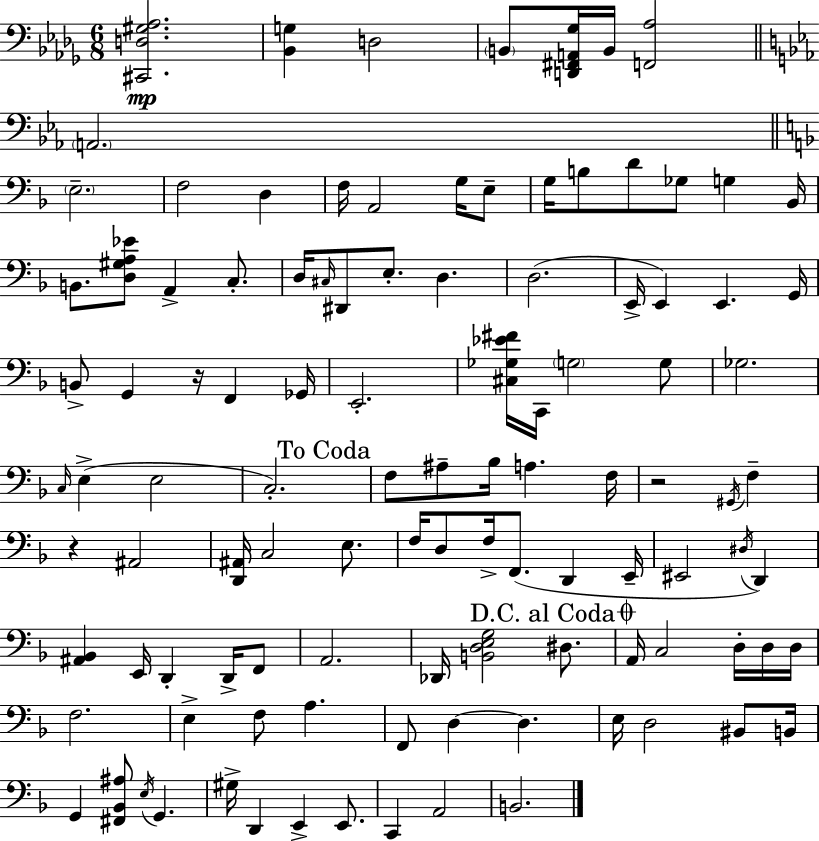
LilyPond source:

{
  \clef bass
  \numericTimeSignature
  \time 6/8
  \key bes \minor
  <cis, d gis aes>2.\mp | <bes, g>4 d2 | \parenthesize b,8 <d, fis, a, ges>16 b,16 <f, aes>2 | \bar "||" \break \key ees \major \parenthesize a,2. | \bar "||" \break \key f \major \parenthesize e2.-- | f2 d4 | f16 a,2 g16 e8-- | g16 b8 d'8 ges8 g4 bes,16 | \break b,8. <d gis a ees'>8 a,4-> c8.-. | d16 \grace { cis16 } dis,8 e8.-. d4. | d2.( | e,16-> e,4) e,4. g,16 | \break b,8-> g,4 r16 f,4 ges,16 | e,2.-. | <cis ges ees' fis'>16 c,16 \parenthesize g2 g8 | ges2. | \break \grace { c16 }( e4-> e2 | c2.-.) | \once \override Score.RehearsalMark.break-visibility = #begin-of-line-invisible \once \override Score.RehearsalMark.self-alignment-X = #RIGHT \mark "To Coda" f8 ais8-- bes16 a4. f16 | r2 \acciaccatura { gis,16 } f4-- | \break r4 ais,2 | <d, ais,>16 c2 e8. | f16 d8 f16-> f,8.( d,4 e,16-- | eis,2 \acciaccatura { dis16 } d,4) | \break <ais, bes,>4 e,16 d,4-. d,16-> f,8 | a,2. | des,16 <b, d e g>2 dis8. | \once \override Score.RehearsalMark.break-visibility = #begin-of-line-invisible \once \override Score.RehearsalMark.self-alignment-X = #RIGHT \mark "D.C. al Coda" <>^\markup { \musicglyph "scripts.coda" } a,16 c2 d16-. d16 d16 | \break f2. | e4-> f8 a4. | f,8 d4~ d4. | e16 d2 bis,8 b,16 | \break g,4 <fis, bes, ais>8 \acciaccatura { e16 } g,4. | gis16-> d,4 e,4-> e,8. | c,4 a,2 | b,2. | \break \bar "|."
}